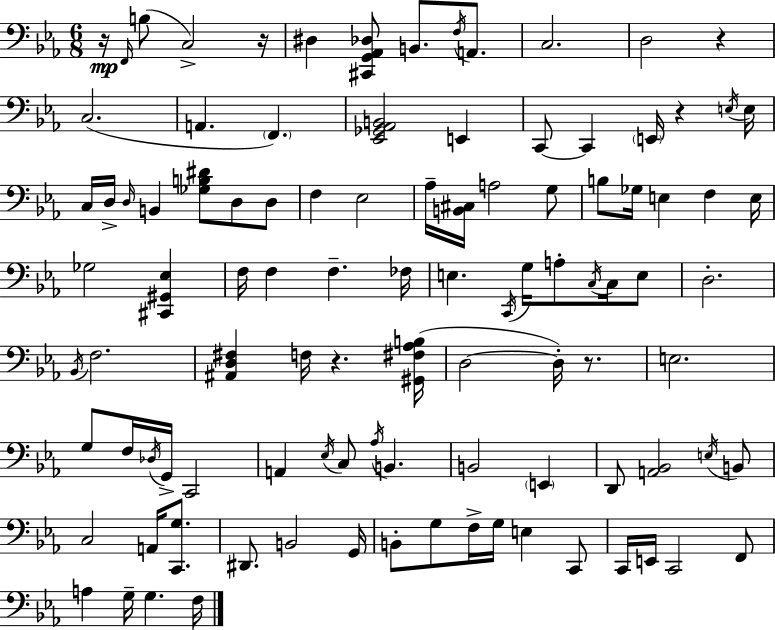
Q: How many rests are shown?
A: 6